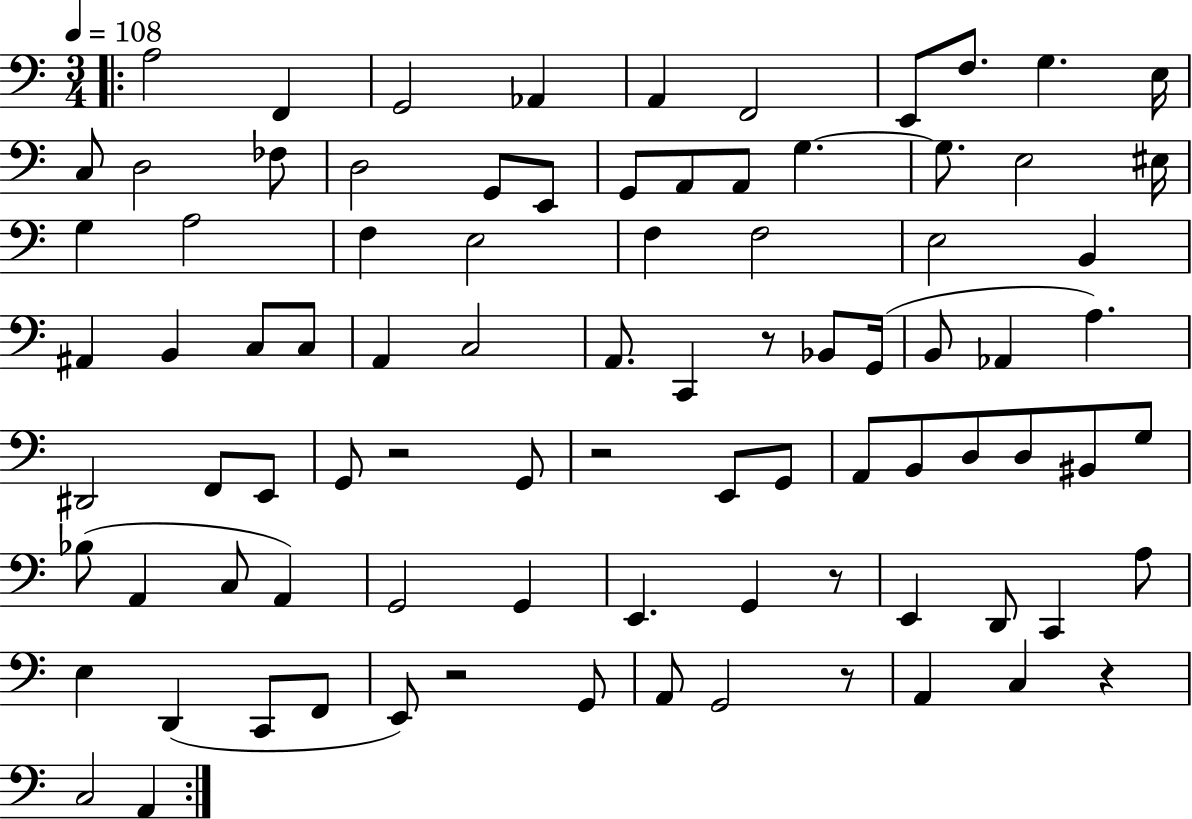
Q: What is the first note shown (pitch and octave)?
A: A3